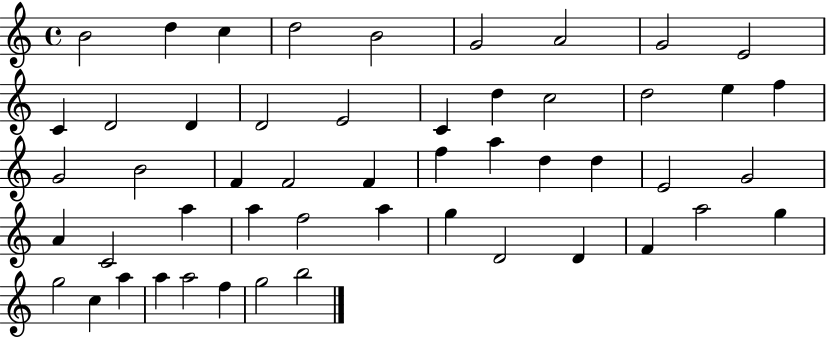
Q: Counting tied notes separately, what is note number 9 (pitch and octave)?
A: E4